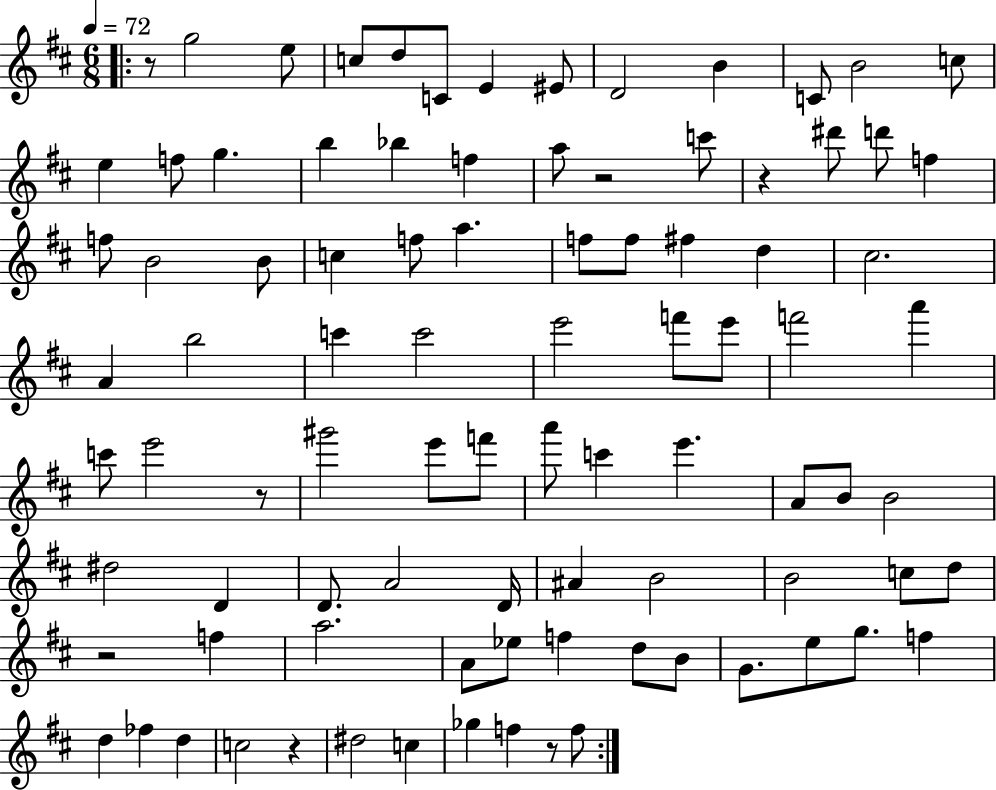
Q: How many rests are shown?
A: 7